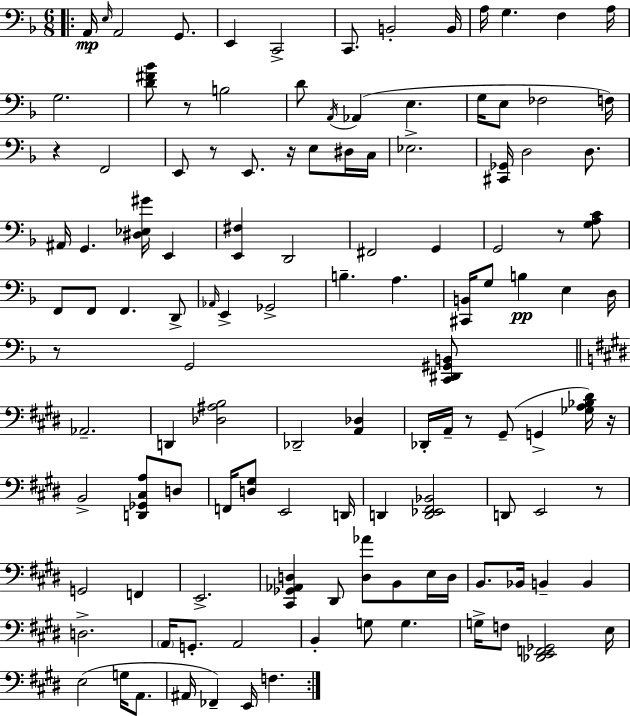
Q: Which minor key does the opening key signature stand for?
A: D minor